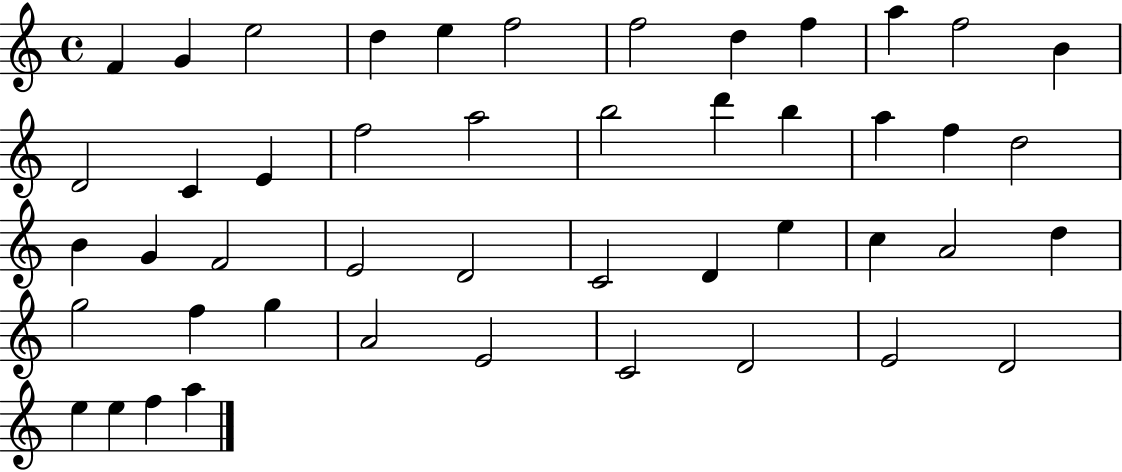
{
  \clef treble
  \time 4/4
  \defaultTimeSignature
  \key c \major
  f'4 g'4 e''2 | d''4 e''4 f''2 | f''2 d''4 f''4 | a''4 f''2 b'4 | \break d'2 c'4 e'4 | f''2 a''2 | b''2 d'''4 b''4 | a''4 f''4 d''2 | \break b'4 g'4 f'2 | e'2 d'2 | c'2 d'4 e''4 | c''4 a'2 d''4 | \break g''2 f''4 g''4 | a'2 e'2 | c'2 d'2 | e'2 d'2 | \break e''4 e''4 f''4 a''4 | \bar "|."
}